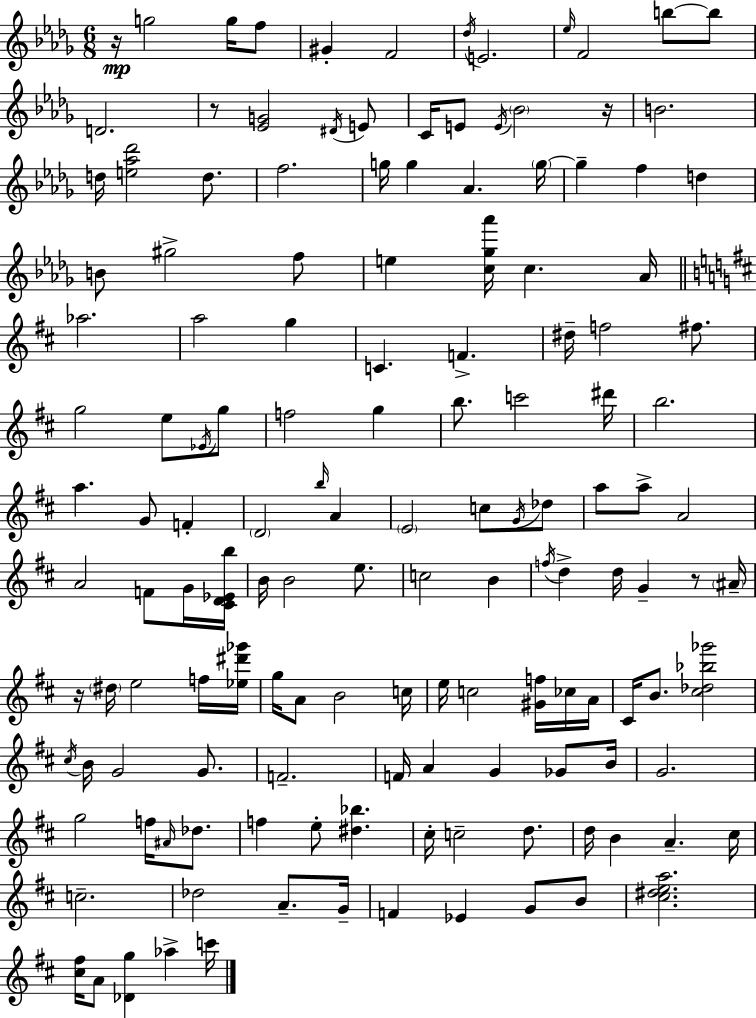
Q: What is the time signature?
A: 6/8